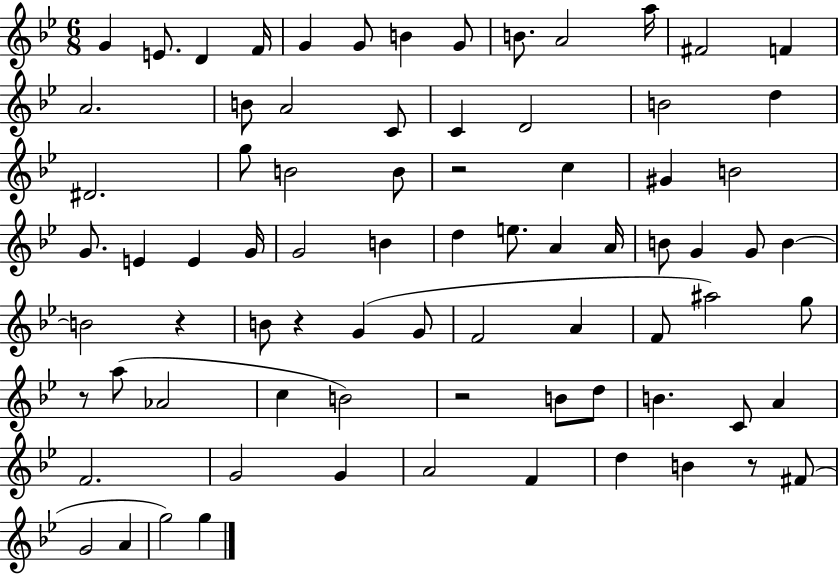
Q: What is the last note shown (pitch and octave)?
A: G5